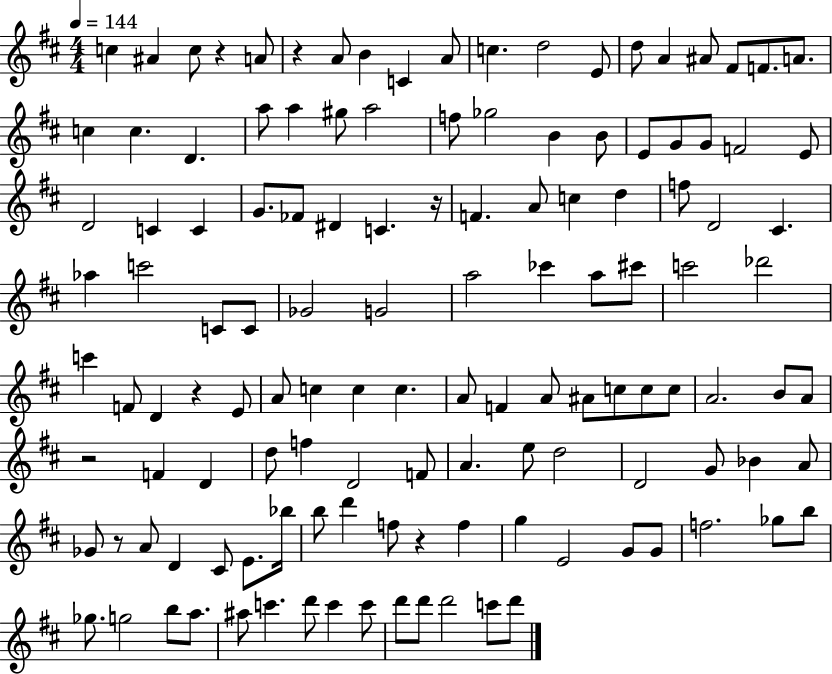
C5/q A#4/q C5/e R/q A4/e R/q A4/e B4/q C4/q A4/e C5/q. D5/h E4/e D5/e A4/q A#4/e F#4/e F4/e. A4/e. C5/q C5/q. D4/q. A5/e A5/q G#5/e A5/h F5/e Gb5/h B4/q B4/e E4/e G4/e G4/e F4/h E4/e D4/h C4/q C4/q G4/e. Fb4/e D#4/q C4/q. R/s F4/q. A4/e C5/q D5/q F5/e D4/h C#4/q. Ab5/q C6/h C4/e C4/e Gb4/h G4/h A5/h Cb6/q A5/e C#6/e C6/h Db6/h C6/q F4/e D4/q R/q E4/e A4/e C5/q C5/q C5/q. A4/e F4/q A4/e A#4/e C5/e C5/e C5/e A4/h. B4/e A4/e R/h F4/q D4/q D5/e F5/q D4/h F4/e A4/q. E5/e D5/h D4/h G4/e Bb4/q A4/e Gb4/e R/e A4/e D4/q C#4/e E4/e. Bb5/s B5/e D6/q F5/e R/q F5/q G5/q E4/h G4/e G4/e F5/h. Gb5/e B5/e Gb5/e. G5/h B5/e A5/e. A#5/e C6/q. D6/e C6/q C6/e D6/e D6/e D6/h C6/e D6/e